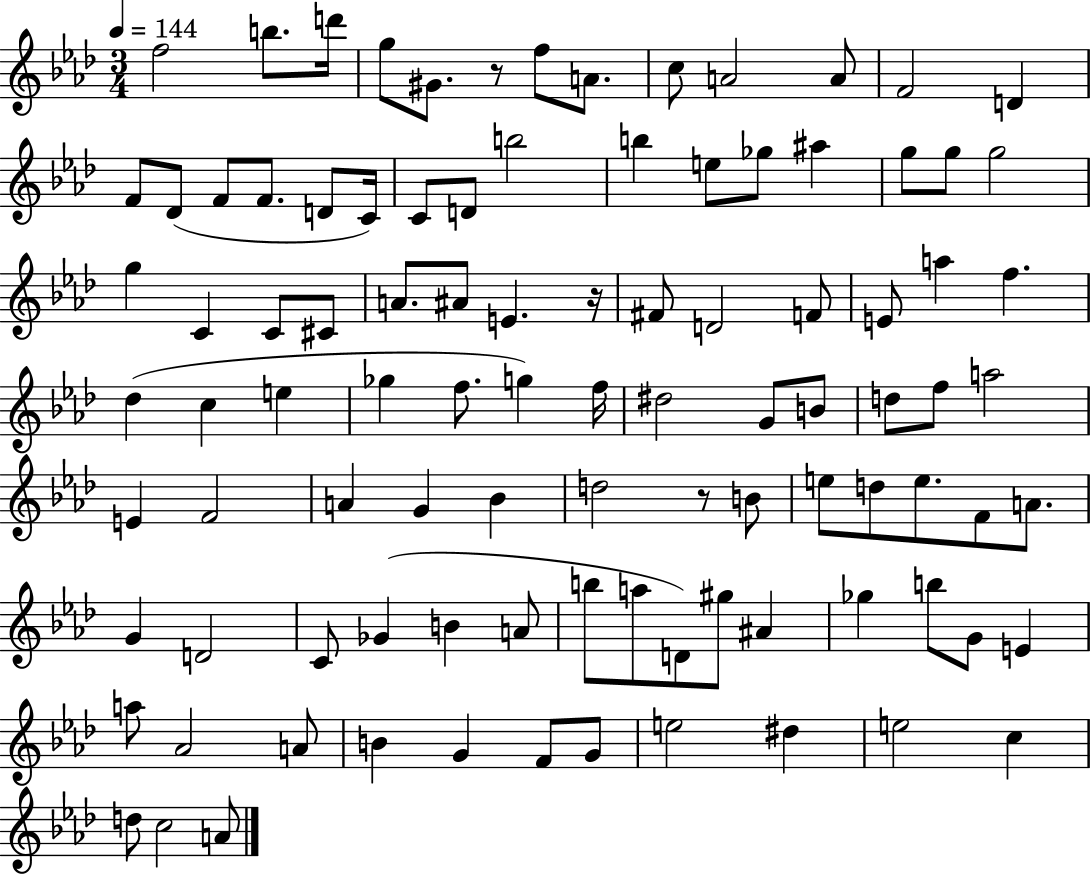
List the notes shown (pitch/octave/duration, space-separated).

F5/h B5/e. D6/s G5/e G#4/e. R/e F5/e A4/e. C5/e A4/h A4/e F4/h D4/q F4/e Db4/e F4/e F4/e. D4/e C4/s C4/e D4/e B5/h B5/q E5/e Gb5/e A#5/q G5/e G5/e G5/h G5/q C4/q C4/e C#4/e A4/e. A#4/e E4/q. R/s F#4/e D4/h F4/e E4/e A5/q F5/q. Db5/q C5/q E5/q Gb5/q F5/e. G5/q F5/s D#5/h G4/e B4/e D5/e F5/e A5/h E4/q F4/h A4/q G4/q Bb4/q D5/h R/e B4/e E5/e D5/e E5/e. F4/e A4/e. G4/q D4/h C4/e Gb4/q B4/q A4/e B5/e A5/e D4/e G#5/e A#4/q Gb5/q B5/e G4/e E4/q A5/e Ab4/h A4/e B4/q G4/q F4/e G4/e E5/h D#5/q E5/h C5/q D5/e C5/h A4/e